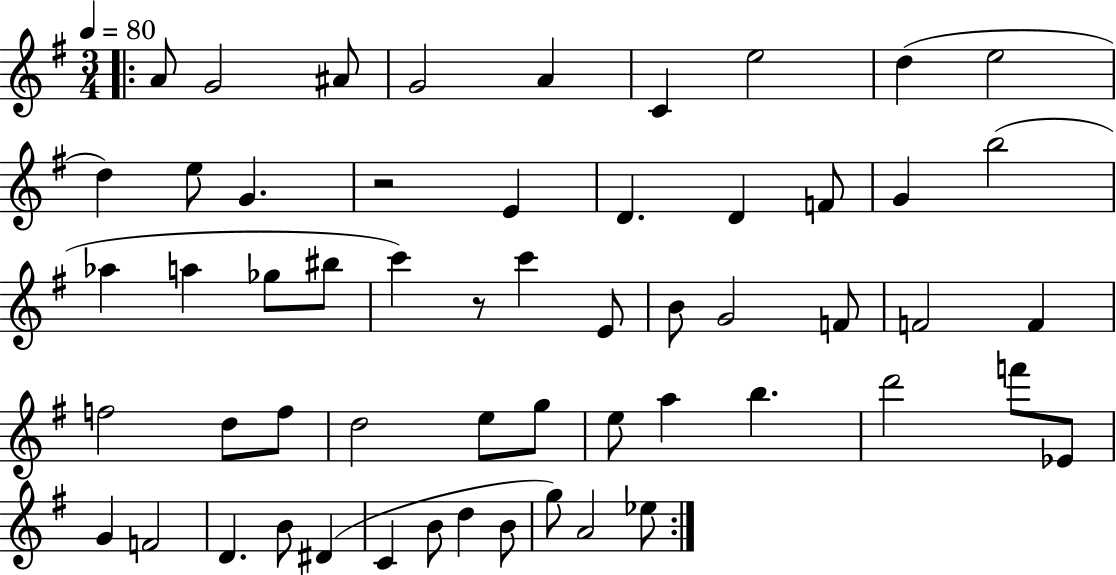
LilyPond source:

{
  \clef treble
  \numericTimeSignature
  \time 3/4
  \key g \major
  \tempo 4 = 80
  \repeat volta 2 { \bar ".|:" a'8 g'2 ais'8 | g'2 a'4 | c'4 e''2 | d''4( e''2 | \break d''4) e''8 g'4. | r2 e'4 | d'4. d'4 f'8 | g'4 b''2( | \break aes''4 a''4 ges''8 bis''8 | c'''4) r8 c'''4 e'8 | b'8 g'2 f'8 | f'2 f'4 | \break f''2 d''8 f''8 | d''2 e''8 g''8 | e''8 a''4 b''4. | d'''2 f'''8 ees'8 | \break g'4 f'2 | d'4. b'8 dis'4( | c'4 b'8 d''4 b'8 | g''8) a'2 ees''8 | \break }
}